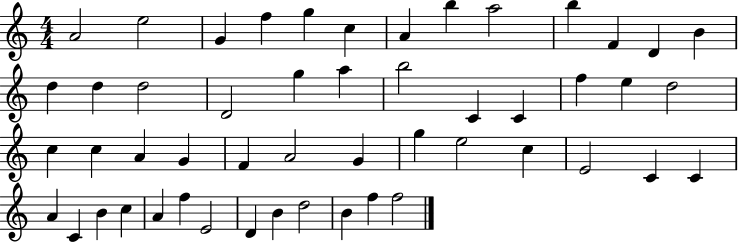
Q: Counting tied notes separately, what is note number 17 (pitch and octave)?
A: D4